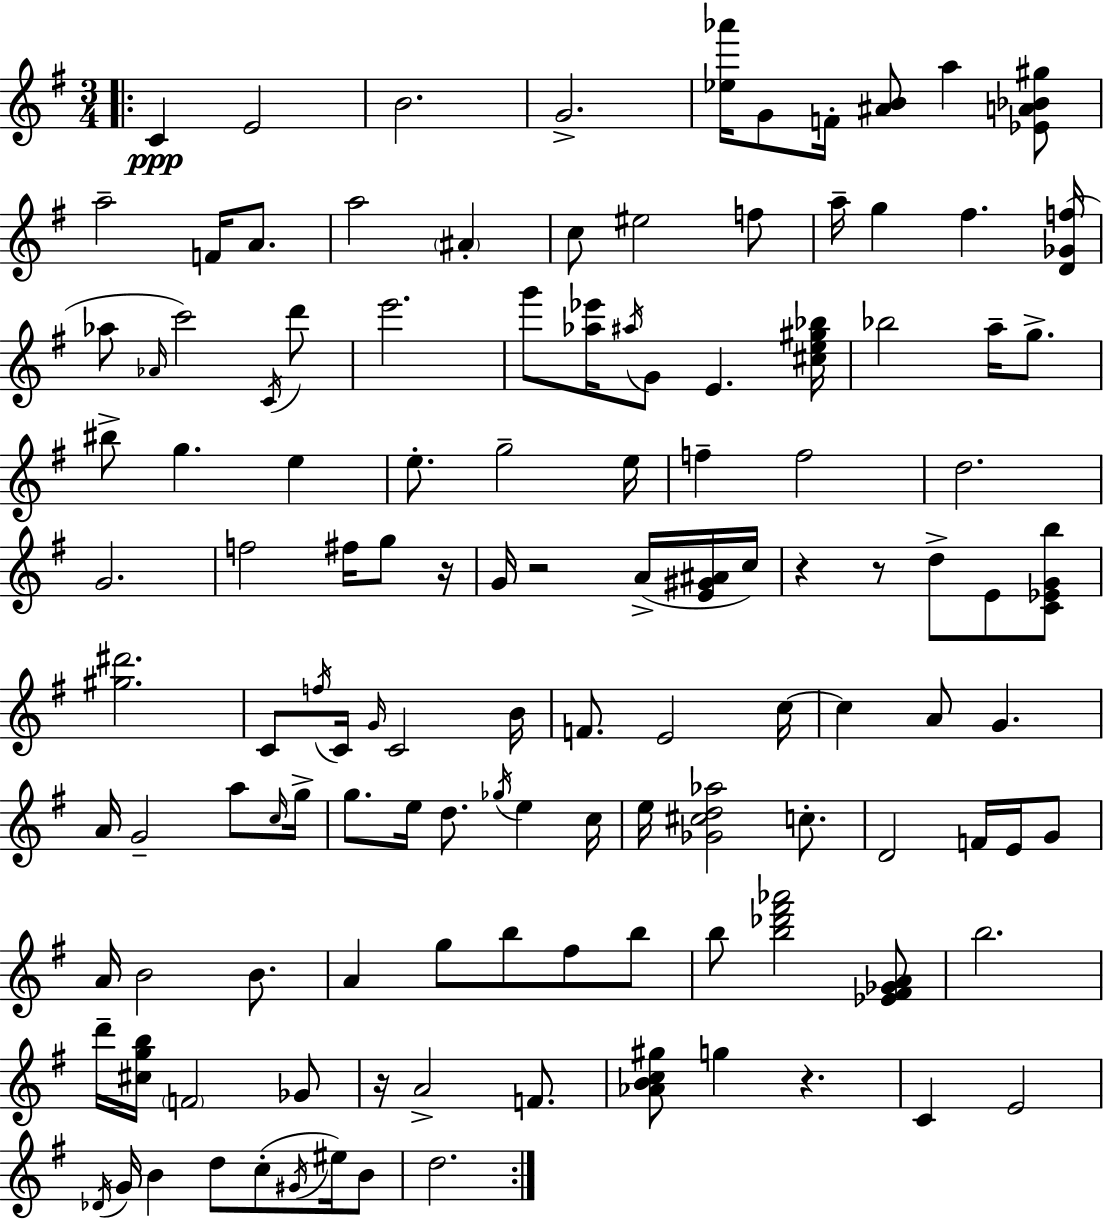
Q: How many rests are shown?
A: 6